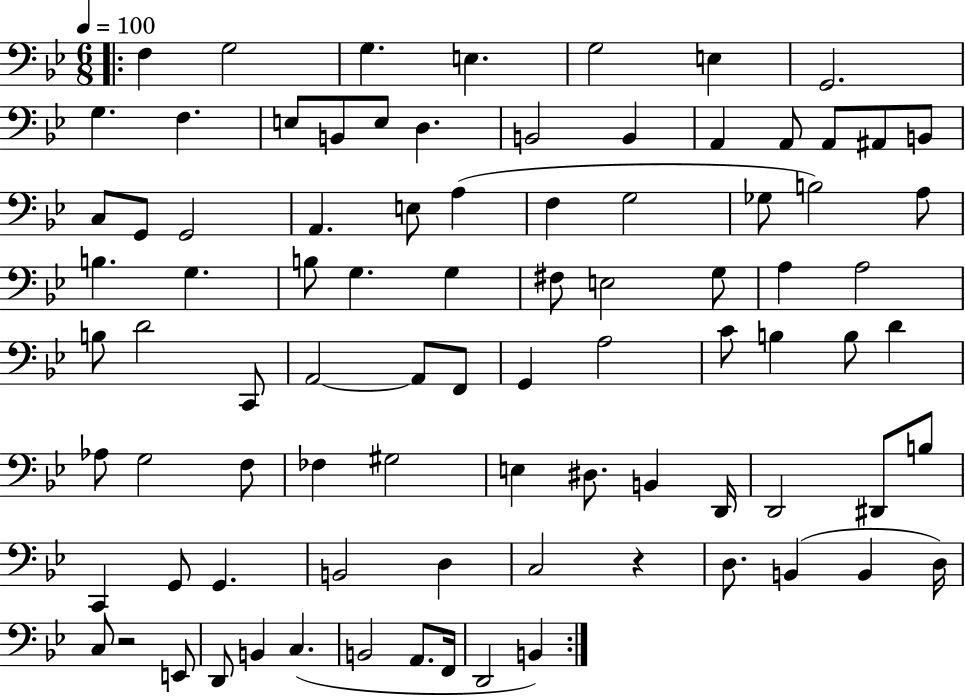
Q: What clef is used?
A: bass